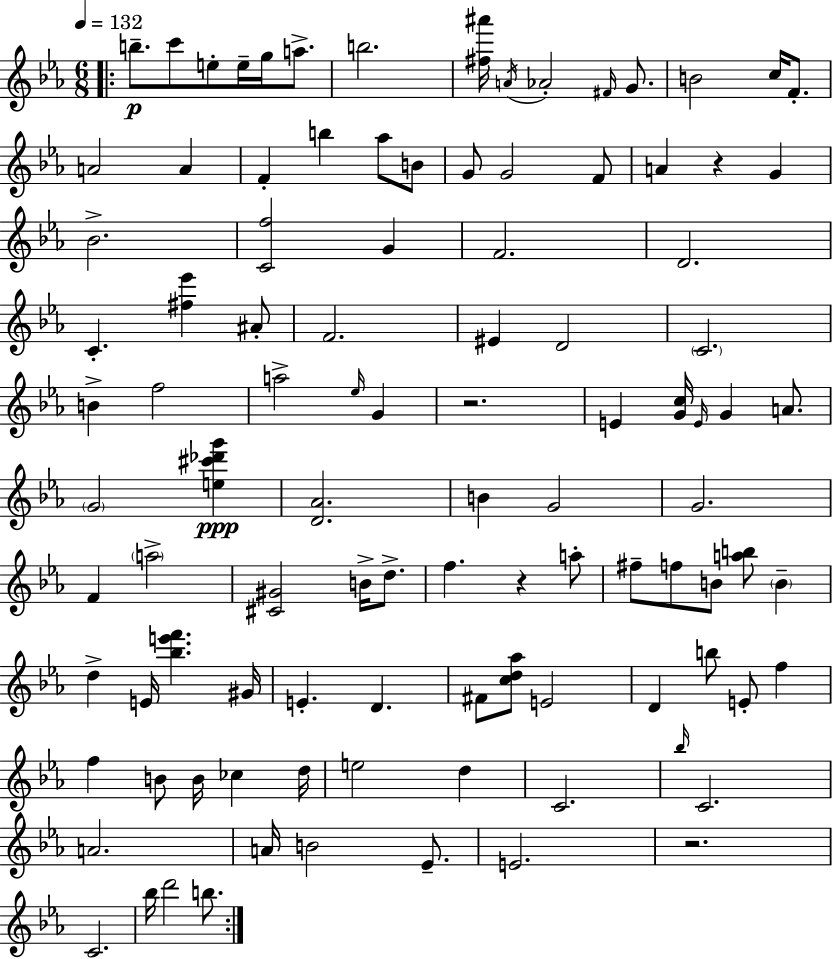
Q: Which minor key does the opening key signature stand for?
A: C minor